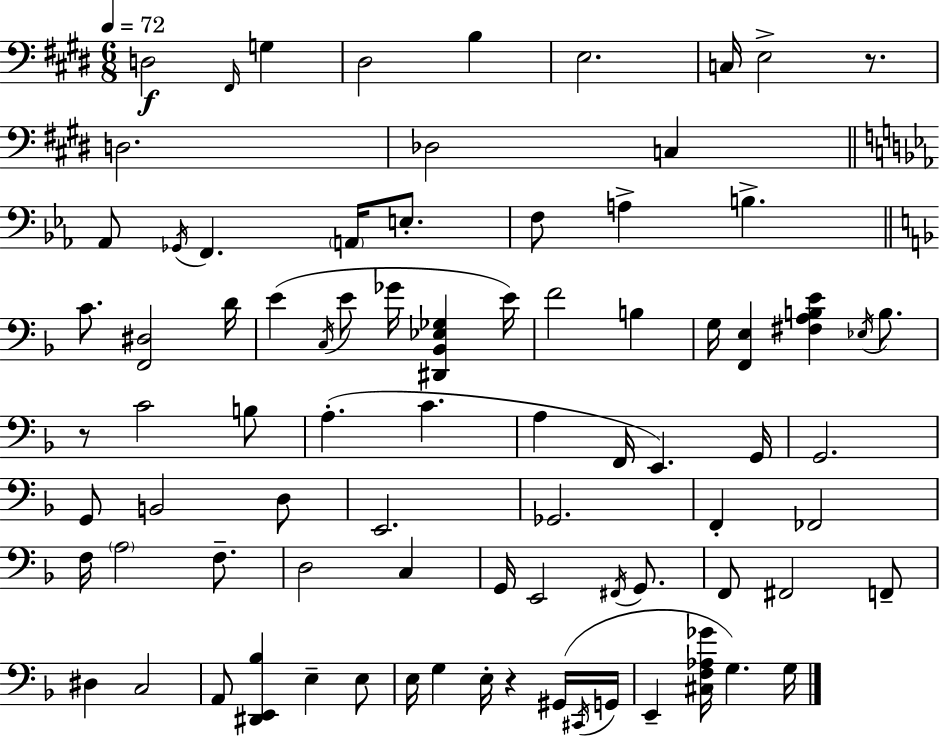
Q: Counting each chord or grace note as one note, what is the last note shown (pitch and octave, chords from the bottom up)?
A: G3